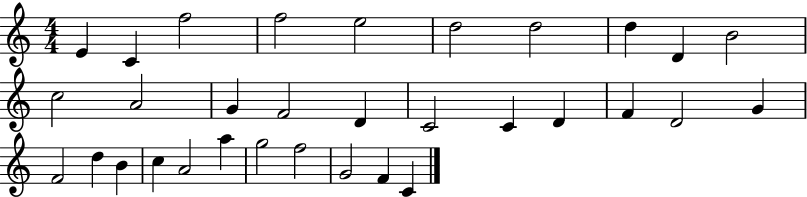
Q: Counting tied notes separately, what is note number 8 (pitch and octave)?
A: D5